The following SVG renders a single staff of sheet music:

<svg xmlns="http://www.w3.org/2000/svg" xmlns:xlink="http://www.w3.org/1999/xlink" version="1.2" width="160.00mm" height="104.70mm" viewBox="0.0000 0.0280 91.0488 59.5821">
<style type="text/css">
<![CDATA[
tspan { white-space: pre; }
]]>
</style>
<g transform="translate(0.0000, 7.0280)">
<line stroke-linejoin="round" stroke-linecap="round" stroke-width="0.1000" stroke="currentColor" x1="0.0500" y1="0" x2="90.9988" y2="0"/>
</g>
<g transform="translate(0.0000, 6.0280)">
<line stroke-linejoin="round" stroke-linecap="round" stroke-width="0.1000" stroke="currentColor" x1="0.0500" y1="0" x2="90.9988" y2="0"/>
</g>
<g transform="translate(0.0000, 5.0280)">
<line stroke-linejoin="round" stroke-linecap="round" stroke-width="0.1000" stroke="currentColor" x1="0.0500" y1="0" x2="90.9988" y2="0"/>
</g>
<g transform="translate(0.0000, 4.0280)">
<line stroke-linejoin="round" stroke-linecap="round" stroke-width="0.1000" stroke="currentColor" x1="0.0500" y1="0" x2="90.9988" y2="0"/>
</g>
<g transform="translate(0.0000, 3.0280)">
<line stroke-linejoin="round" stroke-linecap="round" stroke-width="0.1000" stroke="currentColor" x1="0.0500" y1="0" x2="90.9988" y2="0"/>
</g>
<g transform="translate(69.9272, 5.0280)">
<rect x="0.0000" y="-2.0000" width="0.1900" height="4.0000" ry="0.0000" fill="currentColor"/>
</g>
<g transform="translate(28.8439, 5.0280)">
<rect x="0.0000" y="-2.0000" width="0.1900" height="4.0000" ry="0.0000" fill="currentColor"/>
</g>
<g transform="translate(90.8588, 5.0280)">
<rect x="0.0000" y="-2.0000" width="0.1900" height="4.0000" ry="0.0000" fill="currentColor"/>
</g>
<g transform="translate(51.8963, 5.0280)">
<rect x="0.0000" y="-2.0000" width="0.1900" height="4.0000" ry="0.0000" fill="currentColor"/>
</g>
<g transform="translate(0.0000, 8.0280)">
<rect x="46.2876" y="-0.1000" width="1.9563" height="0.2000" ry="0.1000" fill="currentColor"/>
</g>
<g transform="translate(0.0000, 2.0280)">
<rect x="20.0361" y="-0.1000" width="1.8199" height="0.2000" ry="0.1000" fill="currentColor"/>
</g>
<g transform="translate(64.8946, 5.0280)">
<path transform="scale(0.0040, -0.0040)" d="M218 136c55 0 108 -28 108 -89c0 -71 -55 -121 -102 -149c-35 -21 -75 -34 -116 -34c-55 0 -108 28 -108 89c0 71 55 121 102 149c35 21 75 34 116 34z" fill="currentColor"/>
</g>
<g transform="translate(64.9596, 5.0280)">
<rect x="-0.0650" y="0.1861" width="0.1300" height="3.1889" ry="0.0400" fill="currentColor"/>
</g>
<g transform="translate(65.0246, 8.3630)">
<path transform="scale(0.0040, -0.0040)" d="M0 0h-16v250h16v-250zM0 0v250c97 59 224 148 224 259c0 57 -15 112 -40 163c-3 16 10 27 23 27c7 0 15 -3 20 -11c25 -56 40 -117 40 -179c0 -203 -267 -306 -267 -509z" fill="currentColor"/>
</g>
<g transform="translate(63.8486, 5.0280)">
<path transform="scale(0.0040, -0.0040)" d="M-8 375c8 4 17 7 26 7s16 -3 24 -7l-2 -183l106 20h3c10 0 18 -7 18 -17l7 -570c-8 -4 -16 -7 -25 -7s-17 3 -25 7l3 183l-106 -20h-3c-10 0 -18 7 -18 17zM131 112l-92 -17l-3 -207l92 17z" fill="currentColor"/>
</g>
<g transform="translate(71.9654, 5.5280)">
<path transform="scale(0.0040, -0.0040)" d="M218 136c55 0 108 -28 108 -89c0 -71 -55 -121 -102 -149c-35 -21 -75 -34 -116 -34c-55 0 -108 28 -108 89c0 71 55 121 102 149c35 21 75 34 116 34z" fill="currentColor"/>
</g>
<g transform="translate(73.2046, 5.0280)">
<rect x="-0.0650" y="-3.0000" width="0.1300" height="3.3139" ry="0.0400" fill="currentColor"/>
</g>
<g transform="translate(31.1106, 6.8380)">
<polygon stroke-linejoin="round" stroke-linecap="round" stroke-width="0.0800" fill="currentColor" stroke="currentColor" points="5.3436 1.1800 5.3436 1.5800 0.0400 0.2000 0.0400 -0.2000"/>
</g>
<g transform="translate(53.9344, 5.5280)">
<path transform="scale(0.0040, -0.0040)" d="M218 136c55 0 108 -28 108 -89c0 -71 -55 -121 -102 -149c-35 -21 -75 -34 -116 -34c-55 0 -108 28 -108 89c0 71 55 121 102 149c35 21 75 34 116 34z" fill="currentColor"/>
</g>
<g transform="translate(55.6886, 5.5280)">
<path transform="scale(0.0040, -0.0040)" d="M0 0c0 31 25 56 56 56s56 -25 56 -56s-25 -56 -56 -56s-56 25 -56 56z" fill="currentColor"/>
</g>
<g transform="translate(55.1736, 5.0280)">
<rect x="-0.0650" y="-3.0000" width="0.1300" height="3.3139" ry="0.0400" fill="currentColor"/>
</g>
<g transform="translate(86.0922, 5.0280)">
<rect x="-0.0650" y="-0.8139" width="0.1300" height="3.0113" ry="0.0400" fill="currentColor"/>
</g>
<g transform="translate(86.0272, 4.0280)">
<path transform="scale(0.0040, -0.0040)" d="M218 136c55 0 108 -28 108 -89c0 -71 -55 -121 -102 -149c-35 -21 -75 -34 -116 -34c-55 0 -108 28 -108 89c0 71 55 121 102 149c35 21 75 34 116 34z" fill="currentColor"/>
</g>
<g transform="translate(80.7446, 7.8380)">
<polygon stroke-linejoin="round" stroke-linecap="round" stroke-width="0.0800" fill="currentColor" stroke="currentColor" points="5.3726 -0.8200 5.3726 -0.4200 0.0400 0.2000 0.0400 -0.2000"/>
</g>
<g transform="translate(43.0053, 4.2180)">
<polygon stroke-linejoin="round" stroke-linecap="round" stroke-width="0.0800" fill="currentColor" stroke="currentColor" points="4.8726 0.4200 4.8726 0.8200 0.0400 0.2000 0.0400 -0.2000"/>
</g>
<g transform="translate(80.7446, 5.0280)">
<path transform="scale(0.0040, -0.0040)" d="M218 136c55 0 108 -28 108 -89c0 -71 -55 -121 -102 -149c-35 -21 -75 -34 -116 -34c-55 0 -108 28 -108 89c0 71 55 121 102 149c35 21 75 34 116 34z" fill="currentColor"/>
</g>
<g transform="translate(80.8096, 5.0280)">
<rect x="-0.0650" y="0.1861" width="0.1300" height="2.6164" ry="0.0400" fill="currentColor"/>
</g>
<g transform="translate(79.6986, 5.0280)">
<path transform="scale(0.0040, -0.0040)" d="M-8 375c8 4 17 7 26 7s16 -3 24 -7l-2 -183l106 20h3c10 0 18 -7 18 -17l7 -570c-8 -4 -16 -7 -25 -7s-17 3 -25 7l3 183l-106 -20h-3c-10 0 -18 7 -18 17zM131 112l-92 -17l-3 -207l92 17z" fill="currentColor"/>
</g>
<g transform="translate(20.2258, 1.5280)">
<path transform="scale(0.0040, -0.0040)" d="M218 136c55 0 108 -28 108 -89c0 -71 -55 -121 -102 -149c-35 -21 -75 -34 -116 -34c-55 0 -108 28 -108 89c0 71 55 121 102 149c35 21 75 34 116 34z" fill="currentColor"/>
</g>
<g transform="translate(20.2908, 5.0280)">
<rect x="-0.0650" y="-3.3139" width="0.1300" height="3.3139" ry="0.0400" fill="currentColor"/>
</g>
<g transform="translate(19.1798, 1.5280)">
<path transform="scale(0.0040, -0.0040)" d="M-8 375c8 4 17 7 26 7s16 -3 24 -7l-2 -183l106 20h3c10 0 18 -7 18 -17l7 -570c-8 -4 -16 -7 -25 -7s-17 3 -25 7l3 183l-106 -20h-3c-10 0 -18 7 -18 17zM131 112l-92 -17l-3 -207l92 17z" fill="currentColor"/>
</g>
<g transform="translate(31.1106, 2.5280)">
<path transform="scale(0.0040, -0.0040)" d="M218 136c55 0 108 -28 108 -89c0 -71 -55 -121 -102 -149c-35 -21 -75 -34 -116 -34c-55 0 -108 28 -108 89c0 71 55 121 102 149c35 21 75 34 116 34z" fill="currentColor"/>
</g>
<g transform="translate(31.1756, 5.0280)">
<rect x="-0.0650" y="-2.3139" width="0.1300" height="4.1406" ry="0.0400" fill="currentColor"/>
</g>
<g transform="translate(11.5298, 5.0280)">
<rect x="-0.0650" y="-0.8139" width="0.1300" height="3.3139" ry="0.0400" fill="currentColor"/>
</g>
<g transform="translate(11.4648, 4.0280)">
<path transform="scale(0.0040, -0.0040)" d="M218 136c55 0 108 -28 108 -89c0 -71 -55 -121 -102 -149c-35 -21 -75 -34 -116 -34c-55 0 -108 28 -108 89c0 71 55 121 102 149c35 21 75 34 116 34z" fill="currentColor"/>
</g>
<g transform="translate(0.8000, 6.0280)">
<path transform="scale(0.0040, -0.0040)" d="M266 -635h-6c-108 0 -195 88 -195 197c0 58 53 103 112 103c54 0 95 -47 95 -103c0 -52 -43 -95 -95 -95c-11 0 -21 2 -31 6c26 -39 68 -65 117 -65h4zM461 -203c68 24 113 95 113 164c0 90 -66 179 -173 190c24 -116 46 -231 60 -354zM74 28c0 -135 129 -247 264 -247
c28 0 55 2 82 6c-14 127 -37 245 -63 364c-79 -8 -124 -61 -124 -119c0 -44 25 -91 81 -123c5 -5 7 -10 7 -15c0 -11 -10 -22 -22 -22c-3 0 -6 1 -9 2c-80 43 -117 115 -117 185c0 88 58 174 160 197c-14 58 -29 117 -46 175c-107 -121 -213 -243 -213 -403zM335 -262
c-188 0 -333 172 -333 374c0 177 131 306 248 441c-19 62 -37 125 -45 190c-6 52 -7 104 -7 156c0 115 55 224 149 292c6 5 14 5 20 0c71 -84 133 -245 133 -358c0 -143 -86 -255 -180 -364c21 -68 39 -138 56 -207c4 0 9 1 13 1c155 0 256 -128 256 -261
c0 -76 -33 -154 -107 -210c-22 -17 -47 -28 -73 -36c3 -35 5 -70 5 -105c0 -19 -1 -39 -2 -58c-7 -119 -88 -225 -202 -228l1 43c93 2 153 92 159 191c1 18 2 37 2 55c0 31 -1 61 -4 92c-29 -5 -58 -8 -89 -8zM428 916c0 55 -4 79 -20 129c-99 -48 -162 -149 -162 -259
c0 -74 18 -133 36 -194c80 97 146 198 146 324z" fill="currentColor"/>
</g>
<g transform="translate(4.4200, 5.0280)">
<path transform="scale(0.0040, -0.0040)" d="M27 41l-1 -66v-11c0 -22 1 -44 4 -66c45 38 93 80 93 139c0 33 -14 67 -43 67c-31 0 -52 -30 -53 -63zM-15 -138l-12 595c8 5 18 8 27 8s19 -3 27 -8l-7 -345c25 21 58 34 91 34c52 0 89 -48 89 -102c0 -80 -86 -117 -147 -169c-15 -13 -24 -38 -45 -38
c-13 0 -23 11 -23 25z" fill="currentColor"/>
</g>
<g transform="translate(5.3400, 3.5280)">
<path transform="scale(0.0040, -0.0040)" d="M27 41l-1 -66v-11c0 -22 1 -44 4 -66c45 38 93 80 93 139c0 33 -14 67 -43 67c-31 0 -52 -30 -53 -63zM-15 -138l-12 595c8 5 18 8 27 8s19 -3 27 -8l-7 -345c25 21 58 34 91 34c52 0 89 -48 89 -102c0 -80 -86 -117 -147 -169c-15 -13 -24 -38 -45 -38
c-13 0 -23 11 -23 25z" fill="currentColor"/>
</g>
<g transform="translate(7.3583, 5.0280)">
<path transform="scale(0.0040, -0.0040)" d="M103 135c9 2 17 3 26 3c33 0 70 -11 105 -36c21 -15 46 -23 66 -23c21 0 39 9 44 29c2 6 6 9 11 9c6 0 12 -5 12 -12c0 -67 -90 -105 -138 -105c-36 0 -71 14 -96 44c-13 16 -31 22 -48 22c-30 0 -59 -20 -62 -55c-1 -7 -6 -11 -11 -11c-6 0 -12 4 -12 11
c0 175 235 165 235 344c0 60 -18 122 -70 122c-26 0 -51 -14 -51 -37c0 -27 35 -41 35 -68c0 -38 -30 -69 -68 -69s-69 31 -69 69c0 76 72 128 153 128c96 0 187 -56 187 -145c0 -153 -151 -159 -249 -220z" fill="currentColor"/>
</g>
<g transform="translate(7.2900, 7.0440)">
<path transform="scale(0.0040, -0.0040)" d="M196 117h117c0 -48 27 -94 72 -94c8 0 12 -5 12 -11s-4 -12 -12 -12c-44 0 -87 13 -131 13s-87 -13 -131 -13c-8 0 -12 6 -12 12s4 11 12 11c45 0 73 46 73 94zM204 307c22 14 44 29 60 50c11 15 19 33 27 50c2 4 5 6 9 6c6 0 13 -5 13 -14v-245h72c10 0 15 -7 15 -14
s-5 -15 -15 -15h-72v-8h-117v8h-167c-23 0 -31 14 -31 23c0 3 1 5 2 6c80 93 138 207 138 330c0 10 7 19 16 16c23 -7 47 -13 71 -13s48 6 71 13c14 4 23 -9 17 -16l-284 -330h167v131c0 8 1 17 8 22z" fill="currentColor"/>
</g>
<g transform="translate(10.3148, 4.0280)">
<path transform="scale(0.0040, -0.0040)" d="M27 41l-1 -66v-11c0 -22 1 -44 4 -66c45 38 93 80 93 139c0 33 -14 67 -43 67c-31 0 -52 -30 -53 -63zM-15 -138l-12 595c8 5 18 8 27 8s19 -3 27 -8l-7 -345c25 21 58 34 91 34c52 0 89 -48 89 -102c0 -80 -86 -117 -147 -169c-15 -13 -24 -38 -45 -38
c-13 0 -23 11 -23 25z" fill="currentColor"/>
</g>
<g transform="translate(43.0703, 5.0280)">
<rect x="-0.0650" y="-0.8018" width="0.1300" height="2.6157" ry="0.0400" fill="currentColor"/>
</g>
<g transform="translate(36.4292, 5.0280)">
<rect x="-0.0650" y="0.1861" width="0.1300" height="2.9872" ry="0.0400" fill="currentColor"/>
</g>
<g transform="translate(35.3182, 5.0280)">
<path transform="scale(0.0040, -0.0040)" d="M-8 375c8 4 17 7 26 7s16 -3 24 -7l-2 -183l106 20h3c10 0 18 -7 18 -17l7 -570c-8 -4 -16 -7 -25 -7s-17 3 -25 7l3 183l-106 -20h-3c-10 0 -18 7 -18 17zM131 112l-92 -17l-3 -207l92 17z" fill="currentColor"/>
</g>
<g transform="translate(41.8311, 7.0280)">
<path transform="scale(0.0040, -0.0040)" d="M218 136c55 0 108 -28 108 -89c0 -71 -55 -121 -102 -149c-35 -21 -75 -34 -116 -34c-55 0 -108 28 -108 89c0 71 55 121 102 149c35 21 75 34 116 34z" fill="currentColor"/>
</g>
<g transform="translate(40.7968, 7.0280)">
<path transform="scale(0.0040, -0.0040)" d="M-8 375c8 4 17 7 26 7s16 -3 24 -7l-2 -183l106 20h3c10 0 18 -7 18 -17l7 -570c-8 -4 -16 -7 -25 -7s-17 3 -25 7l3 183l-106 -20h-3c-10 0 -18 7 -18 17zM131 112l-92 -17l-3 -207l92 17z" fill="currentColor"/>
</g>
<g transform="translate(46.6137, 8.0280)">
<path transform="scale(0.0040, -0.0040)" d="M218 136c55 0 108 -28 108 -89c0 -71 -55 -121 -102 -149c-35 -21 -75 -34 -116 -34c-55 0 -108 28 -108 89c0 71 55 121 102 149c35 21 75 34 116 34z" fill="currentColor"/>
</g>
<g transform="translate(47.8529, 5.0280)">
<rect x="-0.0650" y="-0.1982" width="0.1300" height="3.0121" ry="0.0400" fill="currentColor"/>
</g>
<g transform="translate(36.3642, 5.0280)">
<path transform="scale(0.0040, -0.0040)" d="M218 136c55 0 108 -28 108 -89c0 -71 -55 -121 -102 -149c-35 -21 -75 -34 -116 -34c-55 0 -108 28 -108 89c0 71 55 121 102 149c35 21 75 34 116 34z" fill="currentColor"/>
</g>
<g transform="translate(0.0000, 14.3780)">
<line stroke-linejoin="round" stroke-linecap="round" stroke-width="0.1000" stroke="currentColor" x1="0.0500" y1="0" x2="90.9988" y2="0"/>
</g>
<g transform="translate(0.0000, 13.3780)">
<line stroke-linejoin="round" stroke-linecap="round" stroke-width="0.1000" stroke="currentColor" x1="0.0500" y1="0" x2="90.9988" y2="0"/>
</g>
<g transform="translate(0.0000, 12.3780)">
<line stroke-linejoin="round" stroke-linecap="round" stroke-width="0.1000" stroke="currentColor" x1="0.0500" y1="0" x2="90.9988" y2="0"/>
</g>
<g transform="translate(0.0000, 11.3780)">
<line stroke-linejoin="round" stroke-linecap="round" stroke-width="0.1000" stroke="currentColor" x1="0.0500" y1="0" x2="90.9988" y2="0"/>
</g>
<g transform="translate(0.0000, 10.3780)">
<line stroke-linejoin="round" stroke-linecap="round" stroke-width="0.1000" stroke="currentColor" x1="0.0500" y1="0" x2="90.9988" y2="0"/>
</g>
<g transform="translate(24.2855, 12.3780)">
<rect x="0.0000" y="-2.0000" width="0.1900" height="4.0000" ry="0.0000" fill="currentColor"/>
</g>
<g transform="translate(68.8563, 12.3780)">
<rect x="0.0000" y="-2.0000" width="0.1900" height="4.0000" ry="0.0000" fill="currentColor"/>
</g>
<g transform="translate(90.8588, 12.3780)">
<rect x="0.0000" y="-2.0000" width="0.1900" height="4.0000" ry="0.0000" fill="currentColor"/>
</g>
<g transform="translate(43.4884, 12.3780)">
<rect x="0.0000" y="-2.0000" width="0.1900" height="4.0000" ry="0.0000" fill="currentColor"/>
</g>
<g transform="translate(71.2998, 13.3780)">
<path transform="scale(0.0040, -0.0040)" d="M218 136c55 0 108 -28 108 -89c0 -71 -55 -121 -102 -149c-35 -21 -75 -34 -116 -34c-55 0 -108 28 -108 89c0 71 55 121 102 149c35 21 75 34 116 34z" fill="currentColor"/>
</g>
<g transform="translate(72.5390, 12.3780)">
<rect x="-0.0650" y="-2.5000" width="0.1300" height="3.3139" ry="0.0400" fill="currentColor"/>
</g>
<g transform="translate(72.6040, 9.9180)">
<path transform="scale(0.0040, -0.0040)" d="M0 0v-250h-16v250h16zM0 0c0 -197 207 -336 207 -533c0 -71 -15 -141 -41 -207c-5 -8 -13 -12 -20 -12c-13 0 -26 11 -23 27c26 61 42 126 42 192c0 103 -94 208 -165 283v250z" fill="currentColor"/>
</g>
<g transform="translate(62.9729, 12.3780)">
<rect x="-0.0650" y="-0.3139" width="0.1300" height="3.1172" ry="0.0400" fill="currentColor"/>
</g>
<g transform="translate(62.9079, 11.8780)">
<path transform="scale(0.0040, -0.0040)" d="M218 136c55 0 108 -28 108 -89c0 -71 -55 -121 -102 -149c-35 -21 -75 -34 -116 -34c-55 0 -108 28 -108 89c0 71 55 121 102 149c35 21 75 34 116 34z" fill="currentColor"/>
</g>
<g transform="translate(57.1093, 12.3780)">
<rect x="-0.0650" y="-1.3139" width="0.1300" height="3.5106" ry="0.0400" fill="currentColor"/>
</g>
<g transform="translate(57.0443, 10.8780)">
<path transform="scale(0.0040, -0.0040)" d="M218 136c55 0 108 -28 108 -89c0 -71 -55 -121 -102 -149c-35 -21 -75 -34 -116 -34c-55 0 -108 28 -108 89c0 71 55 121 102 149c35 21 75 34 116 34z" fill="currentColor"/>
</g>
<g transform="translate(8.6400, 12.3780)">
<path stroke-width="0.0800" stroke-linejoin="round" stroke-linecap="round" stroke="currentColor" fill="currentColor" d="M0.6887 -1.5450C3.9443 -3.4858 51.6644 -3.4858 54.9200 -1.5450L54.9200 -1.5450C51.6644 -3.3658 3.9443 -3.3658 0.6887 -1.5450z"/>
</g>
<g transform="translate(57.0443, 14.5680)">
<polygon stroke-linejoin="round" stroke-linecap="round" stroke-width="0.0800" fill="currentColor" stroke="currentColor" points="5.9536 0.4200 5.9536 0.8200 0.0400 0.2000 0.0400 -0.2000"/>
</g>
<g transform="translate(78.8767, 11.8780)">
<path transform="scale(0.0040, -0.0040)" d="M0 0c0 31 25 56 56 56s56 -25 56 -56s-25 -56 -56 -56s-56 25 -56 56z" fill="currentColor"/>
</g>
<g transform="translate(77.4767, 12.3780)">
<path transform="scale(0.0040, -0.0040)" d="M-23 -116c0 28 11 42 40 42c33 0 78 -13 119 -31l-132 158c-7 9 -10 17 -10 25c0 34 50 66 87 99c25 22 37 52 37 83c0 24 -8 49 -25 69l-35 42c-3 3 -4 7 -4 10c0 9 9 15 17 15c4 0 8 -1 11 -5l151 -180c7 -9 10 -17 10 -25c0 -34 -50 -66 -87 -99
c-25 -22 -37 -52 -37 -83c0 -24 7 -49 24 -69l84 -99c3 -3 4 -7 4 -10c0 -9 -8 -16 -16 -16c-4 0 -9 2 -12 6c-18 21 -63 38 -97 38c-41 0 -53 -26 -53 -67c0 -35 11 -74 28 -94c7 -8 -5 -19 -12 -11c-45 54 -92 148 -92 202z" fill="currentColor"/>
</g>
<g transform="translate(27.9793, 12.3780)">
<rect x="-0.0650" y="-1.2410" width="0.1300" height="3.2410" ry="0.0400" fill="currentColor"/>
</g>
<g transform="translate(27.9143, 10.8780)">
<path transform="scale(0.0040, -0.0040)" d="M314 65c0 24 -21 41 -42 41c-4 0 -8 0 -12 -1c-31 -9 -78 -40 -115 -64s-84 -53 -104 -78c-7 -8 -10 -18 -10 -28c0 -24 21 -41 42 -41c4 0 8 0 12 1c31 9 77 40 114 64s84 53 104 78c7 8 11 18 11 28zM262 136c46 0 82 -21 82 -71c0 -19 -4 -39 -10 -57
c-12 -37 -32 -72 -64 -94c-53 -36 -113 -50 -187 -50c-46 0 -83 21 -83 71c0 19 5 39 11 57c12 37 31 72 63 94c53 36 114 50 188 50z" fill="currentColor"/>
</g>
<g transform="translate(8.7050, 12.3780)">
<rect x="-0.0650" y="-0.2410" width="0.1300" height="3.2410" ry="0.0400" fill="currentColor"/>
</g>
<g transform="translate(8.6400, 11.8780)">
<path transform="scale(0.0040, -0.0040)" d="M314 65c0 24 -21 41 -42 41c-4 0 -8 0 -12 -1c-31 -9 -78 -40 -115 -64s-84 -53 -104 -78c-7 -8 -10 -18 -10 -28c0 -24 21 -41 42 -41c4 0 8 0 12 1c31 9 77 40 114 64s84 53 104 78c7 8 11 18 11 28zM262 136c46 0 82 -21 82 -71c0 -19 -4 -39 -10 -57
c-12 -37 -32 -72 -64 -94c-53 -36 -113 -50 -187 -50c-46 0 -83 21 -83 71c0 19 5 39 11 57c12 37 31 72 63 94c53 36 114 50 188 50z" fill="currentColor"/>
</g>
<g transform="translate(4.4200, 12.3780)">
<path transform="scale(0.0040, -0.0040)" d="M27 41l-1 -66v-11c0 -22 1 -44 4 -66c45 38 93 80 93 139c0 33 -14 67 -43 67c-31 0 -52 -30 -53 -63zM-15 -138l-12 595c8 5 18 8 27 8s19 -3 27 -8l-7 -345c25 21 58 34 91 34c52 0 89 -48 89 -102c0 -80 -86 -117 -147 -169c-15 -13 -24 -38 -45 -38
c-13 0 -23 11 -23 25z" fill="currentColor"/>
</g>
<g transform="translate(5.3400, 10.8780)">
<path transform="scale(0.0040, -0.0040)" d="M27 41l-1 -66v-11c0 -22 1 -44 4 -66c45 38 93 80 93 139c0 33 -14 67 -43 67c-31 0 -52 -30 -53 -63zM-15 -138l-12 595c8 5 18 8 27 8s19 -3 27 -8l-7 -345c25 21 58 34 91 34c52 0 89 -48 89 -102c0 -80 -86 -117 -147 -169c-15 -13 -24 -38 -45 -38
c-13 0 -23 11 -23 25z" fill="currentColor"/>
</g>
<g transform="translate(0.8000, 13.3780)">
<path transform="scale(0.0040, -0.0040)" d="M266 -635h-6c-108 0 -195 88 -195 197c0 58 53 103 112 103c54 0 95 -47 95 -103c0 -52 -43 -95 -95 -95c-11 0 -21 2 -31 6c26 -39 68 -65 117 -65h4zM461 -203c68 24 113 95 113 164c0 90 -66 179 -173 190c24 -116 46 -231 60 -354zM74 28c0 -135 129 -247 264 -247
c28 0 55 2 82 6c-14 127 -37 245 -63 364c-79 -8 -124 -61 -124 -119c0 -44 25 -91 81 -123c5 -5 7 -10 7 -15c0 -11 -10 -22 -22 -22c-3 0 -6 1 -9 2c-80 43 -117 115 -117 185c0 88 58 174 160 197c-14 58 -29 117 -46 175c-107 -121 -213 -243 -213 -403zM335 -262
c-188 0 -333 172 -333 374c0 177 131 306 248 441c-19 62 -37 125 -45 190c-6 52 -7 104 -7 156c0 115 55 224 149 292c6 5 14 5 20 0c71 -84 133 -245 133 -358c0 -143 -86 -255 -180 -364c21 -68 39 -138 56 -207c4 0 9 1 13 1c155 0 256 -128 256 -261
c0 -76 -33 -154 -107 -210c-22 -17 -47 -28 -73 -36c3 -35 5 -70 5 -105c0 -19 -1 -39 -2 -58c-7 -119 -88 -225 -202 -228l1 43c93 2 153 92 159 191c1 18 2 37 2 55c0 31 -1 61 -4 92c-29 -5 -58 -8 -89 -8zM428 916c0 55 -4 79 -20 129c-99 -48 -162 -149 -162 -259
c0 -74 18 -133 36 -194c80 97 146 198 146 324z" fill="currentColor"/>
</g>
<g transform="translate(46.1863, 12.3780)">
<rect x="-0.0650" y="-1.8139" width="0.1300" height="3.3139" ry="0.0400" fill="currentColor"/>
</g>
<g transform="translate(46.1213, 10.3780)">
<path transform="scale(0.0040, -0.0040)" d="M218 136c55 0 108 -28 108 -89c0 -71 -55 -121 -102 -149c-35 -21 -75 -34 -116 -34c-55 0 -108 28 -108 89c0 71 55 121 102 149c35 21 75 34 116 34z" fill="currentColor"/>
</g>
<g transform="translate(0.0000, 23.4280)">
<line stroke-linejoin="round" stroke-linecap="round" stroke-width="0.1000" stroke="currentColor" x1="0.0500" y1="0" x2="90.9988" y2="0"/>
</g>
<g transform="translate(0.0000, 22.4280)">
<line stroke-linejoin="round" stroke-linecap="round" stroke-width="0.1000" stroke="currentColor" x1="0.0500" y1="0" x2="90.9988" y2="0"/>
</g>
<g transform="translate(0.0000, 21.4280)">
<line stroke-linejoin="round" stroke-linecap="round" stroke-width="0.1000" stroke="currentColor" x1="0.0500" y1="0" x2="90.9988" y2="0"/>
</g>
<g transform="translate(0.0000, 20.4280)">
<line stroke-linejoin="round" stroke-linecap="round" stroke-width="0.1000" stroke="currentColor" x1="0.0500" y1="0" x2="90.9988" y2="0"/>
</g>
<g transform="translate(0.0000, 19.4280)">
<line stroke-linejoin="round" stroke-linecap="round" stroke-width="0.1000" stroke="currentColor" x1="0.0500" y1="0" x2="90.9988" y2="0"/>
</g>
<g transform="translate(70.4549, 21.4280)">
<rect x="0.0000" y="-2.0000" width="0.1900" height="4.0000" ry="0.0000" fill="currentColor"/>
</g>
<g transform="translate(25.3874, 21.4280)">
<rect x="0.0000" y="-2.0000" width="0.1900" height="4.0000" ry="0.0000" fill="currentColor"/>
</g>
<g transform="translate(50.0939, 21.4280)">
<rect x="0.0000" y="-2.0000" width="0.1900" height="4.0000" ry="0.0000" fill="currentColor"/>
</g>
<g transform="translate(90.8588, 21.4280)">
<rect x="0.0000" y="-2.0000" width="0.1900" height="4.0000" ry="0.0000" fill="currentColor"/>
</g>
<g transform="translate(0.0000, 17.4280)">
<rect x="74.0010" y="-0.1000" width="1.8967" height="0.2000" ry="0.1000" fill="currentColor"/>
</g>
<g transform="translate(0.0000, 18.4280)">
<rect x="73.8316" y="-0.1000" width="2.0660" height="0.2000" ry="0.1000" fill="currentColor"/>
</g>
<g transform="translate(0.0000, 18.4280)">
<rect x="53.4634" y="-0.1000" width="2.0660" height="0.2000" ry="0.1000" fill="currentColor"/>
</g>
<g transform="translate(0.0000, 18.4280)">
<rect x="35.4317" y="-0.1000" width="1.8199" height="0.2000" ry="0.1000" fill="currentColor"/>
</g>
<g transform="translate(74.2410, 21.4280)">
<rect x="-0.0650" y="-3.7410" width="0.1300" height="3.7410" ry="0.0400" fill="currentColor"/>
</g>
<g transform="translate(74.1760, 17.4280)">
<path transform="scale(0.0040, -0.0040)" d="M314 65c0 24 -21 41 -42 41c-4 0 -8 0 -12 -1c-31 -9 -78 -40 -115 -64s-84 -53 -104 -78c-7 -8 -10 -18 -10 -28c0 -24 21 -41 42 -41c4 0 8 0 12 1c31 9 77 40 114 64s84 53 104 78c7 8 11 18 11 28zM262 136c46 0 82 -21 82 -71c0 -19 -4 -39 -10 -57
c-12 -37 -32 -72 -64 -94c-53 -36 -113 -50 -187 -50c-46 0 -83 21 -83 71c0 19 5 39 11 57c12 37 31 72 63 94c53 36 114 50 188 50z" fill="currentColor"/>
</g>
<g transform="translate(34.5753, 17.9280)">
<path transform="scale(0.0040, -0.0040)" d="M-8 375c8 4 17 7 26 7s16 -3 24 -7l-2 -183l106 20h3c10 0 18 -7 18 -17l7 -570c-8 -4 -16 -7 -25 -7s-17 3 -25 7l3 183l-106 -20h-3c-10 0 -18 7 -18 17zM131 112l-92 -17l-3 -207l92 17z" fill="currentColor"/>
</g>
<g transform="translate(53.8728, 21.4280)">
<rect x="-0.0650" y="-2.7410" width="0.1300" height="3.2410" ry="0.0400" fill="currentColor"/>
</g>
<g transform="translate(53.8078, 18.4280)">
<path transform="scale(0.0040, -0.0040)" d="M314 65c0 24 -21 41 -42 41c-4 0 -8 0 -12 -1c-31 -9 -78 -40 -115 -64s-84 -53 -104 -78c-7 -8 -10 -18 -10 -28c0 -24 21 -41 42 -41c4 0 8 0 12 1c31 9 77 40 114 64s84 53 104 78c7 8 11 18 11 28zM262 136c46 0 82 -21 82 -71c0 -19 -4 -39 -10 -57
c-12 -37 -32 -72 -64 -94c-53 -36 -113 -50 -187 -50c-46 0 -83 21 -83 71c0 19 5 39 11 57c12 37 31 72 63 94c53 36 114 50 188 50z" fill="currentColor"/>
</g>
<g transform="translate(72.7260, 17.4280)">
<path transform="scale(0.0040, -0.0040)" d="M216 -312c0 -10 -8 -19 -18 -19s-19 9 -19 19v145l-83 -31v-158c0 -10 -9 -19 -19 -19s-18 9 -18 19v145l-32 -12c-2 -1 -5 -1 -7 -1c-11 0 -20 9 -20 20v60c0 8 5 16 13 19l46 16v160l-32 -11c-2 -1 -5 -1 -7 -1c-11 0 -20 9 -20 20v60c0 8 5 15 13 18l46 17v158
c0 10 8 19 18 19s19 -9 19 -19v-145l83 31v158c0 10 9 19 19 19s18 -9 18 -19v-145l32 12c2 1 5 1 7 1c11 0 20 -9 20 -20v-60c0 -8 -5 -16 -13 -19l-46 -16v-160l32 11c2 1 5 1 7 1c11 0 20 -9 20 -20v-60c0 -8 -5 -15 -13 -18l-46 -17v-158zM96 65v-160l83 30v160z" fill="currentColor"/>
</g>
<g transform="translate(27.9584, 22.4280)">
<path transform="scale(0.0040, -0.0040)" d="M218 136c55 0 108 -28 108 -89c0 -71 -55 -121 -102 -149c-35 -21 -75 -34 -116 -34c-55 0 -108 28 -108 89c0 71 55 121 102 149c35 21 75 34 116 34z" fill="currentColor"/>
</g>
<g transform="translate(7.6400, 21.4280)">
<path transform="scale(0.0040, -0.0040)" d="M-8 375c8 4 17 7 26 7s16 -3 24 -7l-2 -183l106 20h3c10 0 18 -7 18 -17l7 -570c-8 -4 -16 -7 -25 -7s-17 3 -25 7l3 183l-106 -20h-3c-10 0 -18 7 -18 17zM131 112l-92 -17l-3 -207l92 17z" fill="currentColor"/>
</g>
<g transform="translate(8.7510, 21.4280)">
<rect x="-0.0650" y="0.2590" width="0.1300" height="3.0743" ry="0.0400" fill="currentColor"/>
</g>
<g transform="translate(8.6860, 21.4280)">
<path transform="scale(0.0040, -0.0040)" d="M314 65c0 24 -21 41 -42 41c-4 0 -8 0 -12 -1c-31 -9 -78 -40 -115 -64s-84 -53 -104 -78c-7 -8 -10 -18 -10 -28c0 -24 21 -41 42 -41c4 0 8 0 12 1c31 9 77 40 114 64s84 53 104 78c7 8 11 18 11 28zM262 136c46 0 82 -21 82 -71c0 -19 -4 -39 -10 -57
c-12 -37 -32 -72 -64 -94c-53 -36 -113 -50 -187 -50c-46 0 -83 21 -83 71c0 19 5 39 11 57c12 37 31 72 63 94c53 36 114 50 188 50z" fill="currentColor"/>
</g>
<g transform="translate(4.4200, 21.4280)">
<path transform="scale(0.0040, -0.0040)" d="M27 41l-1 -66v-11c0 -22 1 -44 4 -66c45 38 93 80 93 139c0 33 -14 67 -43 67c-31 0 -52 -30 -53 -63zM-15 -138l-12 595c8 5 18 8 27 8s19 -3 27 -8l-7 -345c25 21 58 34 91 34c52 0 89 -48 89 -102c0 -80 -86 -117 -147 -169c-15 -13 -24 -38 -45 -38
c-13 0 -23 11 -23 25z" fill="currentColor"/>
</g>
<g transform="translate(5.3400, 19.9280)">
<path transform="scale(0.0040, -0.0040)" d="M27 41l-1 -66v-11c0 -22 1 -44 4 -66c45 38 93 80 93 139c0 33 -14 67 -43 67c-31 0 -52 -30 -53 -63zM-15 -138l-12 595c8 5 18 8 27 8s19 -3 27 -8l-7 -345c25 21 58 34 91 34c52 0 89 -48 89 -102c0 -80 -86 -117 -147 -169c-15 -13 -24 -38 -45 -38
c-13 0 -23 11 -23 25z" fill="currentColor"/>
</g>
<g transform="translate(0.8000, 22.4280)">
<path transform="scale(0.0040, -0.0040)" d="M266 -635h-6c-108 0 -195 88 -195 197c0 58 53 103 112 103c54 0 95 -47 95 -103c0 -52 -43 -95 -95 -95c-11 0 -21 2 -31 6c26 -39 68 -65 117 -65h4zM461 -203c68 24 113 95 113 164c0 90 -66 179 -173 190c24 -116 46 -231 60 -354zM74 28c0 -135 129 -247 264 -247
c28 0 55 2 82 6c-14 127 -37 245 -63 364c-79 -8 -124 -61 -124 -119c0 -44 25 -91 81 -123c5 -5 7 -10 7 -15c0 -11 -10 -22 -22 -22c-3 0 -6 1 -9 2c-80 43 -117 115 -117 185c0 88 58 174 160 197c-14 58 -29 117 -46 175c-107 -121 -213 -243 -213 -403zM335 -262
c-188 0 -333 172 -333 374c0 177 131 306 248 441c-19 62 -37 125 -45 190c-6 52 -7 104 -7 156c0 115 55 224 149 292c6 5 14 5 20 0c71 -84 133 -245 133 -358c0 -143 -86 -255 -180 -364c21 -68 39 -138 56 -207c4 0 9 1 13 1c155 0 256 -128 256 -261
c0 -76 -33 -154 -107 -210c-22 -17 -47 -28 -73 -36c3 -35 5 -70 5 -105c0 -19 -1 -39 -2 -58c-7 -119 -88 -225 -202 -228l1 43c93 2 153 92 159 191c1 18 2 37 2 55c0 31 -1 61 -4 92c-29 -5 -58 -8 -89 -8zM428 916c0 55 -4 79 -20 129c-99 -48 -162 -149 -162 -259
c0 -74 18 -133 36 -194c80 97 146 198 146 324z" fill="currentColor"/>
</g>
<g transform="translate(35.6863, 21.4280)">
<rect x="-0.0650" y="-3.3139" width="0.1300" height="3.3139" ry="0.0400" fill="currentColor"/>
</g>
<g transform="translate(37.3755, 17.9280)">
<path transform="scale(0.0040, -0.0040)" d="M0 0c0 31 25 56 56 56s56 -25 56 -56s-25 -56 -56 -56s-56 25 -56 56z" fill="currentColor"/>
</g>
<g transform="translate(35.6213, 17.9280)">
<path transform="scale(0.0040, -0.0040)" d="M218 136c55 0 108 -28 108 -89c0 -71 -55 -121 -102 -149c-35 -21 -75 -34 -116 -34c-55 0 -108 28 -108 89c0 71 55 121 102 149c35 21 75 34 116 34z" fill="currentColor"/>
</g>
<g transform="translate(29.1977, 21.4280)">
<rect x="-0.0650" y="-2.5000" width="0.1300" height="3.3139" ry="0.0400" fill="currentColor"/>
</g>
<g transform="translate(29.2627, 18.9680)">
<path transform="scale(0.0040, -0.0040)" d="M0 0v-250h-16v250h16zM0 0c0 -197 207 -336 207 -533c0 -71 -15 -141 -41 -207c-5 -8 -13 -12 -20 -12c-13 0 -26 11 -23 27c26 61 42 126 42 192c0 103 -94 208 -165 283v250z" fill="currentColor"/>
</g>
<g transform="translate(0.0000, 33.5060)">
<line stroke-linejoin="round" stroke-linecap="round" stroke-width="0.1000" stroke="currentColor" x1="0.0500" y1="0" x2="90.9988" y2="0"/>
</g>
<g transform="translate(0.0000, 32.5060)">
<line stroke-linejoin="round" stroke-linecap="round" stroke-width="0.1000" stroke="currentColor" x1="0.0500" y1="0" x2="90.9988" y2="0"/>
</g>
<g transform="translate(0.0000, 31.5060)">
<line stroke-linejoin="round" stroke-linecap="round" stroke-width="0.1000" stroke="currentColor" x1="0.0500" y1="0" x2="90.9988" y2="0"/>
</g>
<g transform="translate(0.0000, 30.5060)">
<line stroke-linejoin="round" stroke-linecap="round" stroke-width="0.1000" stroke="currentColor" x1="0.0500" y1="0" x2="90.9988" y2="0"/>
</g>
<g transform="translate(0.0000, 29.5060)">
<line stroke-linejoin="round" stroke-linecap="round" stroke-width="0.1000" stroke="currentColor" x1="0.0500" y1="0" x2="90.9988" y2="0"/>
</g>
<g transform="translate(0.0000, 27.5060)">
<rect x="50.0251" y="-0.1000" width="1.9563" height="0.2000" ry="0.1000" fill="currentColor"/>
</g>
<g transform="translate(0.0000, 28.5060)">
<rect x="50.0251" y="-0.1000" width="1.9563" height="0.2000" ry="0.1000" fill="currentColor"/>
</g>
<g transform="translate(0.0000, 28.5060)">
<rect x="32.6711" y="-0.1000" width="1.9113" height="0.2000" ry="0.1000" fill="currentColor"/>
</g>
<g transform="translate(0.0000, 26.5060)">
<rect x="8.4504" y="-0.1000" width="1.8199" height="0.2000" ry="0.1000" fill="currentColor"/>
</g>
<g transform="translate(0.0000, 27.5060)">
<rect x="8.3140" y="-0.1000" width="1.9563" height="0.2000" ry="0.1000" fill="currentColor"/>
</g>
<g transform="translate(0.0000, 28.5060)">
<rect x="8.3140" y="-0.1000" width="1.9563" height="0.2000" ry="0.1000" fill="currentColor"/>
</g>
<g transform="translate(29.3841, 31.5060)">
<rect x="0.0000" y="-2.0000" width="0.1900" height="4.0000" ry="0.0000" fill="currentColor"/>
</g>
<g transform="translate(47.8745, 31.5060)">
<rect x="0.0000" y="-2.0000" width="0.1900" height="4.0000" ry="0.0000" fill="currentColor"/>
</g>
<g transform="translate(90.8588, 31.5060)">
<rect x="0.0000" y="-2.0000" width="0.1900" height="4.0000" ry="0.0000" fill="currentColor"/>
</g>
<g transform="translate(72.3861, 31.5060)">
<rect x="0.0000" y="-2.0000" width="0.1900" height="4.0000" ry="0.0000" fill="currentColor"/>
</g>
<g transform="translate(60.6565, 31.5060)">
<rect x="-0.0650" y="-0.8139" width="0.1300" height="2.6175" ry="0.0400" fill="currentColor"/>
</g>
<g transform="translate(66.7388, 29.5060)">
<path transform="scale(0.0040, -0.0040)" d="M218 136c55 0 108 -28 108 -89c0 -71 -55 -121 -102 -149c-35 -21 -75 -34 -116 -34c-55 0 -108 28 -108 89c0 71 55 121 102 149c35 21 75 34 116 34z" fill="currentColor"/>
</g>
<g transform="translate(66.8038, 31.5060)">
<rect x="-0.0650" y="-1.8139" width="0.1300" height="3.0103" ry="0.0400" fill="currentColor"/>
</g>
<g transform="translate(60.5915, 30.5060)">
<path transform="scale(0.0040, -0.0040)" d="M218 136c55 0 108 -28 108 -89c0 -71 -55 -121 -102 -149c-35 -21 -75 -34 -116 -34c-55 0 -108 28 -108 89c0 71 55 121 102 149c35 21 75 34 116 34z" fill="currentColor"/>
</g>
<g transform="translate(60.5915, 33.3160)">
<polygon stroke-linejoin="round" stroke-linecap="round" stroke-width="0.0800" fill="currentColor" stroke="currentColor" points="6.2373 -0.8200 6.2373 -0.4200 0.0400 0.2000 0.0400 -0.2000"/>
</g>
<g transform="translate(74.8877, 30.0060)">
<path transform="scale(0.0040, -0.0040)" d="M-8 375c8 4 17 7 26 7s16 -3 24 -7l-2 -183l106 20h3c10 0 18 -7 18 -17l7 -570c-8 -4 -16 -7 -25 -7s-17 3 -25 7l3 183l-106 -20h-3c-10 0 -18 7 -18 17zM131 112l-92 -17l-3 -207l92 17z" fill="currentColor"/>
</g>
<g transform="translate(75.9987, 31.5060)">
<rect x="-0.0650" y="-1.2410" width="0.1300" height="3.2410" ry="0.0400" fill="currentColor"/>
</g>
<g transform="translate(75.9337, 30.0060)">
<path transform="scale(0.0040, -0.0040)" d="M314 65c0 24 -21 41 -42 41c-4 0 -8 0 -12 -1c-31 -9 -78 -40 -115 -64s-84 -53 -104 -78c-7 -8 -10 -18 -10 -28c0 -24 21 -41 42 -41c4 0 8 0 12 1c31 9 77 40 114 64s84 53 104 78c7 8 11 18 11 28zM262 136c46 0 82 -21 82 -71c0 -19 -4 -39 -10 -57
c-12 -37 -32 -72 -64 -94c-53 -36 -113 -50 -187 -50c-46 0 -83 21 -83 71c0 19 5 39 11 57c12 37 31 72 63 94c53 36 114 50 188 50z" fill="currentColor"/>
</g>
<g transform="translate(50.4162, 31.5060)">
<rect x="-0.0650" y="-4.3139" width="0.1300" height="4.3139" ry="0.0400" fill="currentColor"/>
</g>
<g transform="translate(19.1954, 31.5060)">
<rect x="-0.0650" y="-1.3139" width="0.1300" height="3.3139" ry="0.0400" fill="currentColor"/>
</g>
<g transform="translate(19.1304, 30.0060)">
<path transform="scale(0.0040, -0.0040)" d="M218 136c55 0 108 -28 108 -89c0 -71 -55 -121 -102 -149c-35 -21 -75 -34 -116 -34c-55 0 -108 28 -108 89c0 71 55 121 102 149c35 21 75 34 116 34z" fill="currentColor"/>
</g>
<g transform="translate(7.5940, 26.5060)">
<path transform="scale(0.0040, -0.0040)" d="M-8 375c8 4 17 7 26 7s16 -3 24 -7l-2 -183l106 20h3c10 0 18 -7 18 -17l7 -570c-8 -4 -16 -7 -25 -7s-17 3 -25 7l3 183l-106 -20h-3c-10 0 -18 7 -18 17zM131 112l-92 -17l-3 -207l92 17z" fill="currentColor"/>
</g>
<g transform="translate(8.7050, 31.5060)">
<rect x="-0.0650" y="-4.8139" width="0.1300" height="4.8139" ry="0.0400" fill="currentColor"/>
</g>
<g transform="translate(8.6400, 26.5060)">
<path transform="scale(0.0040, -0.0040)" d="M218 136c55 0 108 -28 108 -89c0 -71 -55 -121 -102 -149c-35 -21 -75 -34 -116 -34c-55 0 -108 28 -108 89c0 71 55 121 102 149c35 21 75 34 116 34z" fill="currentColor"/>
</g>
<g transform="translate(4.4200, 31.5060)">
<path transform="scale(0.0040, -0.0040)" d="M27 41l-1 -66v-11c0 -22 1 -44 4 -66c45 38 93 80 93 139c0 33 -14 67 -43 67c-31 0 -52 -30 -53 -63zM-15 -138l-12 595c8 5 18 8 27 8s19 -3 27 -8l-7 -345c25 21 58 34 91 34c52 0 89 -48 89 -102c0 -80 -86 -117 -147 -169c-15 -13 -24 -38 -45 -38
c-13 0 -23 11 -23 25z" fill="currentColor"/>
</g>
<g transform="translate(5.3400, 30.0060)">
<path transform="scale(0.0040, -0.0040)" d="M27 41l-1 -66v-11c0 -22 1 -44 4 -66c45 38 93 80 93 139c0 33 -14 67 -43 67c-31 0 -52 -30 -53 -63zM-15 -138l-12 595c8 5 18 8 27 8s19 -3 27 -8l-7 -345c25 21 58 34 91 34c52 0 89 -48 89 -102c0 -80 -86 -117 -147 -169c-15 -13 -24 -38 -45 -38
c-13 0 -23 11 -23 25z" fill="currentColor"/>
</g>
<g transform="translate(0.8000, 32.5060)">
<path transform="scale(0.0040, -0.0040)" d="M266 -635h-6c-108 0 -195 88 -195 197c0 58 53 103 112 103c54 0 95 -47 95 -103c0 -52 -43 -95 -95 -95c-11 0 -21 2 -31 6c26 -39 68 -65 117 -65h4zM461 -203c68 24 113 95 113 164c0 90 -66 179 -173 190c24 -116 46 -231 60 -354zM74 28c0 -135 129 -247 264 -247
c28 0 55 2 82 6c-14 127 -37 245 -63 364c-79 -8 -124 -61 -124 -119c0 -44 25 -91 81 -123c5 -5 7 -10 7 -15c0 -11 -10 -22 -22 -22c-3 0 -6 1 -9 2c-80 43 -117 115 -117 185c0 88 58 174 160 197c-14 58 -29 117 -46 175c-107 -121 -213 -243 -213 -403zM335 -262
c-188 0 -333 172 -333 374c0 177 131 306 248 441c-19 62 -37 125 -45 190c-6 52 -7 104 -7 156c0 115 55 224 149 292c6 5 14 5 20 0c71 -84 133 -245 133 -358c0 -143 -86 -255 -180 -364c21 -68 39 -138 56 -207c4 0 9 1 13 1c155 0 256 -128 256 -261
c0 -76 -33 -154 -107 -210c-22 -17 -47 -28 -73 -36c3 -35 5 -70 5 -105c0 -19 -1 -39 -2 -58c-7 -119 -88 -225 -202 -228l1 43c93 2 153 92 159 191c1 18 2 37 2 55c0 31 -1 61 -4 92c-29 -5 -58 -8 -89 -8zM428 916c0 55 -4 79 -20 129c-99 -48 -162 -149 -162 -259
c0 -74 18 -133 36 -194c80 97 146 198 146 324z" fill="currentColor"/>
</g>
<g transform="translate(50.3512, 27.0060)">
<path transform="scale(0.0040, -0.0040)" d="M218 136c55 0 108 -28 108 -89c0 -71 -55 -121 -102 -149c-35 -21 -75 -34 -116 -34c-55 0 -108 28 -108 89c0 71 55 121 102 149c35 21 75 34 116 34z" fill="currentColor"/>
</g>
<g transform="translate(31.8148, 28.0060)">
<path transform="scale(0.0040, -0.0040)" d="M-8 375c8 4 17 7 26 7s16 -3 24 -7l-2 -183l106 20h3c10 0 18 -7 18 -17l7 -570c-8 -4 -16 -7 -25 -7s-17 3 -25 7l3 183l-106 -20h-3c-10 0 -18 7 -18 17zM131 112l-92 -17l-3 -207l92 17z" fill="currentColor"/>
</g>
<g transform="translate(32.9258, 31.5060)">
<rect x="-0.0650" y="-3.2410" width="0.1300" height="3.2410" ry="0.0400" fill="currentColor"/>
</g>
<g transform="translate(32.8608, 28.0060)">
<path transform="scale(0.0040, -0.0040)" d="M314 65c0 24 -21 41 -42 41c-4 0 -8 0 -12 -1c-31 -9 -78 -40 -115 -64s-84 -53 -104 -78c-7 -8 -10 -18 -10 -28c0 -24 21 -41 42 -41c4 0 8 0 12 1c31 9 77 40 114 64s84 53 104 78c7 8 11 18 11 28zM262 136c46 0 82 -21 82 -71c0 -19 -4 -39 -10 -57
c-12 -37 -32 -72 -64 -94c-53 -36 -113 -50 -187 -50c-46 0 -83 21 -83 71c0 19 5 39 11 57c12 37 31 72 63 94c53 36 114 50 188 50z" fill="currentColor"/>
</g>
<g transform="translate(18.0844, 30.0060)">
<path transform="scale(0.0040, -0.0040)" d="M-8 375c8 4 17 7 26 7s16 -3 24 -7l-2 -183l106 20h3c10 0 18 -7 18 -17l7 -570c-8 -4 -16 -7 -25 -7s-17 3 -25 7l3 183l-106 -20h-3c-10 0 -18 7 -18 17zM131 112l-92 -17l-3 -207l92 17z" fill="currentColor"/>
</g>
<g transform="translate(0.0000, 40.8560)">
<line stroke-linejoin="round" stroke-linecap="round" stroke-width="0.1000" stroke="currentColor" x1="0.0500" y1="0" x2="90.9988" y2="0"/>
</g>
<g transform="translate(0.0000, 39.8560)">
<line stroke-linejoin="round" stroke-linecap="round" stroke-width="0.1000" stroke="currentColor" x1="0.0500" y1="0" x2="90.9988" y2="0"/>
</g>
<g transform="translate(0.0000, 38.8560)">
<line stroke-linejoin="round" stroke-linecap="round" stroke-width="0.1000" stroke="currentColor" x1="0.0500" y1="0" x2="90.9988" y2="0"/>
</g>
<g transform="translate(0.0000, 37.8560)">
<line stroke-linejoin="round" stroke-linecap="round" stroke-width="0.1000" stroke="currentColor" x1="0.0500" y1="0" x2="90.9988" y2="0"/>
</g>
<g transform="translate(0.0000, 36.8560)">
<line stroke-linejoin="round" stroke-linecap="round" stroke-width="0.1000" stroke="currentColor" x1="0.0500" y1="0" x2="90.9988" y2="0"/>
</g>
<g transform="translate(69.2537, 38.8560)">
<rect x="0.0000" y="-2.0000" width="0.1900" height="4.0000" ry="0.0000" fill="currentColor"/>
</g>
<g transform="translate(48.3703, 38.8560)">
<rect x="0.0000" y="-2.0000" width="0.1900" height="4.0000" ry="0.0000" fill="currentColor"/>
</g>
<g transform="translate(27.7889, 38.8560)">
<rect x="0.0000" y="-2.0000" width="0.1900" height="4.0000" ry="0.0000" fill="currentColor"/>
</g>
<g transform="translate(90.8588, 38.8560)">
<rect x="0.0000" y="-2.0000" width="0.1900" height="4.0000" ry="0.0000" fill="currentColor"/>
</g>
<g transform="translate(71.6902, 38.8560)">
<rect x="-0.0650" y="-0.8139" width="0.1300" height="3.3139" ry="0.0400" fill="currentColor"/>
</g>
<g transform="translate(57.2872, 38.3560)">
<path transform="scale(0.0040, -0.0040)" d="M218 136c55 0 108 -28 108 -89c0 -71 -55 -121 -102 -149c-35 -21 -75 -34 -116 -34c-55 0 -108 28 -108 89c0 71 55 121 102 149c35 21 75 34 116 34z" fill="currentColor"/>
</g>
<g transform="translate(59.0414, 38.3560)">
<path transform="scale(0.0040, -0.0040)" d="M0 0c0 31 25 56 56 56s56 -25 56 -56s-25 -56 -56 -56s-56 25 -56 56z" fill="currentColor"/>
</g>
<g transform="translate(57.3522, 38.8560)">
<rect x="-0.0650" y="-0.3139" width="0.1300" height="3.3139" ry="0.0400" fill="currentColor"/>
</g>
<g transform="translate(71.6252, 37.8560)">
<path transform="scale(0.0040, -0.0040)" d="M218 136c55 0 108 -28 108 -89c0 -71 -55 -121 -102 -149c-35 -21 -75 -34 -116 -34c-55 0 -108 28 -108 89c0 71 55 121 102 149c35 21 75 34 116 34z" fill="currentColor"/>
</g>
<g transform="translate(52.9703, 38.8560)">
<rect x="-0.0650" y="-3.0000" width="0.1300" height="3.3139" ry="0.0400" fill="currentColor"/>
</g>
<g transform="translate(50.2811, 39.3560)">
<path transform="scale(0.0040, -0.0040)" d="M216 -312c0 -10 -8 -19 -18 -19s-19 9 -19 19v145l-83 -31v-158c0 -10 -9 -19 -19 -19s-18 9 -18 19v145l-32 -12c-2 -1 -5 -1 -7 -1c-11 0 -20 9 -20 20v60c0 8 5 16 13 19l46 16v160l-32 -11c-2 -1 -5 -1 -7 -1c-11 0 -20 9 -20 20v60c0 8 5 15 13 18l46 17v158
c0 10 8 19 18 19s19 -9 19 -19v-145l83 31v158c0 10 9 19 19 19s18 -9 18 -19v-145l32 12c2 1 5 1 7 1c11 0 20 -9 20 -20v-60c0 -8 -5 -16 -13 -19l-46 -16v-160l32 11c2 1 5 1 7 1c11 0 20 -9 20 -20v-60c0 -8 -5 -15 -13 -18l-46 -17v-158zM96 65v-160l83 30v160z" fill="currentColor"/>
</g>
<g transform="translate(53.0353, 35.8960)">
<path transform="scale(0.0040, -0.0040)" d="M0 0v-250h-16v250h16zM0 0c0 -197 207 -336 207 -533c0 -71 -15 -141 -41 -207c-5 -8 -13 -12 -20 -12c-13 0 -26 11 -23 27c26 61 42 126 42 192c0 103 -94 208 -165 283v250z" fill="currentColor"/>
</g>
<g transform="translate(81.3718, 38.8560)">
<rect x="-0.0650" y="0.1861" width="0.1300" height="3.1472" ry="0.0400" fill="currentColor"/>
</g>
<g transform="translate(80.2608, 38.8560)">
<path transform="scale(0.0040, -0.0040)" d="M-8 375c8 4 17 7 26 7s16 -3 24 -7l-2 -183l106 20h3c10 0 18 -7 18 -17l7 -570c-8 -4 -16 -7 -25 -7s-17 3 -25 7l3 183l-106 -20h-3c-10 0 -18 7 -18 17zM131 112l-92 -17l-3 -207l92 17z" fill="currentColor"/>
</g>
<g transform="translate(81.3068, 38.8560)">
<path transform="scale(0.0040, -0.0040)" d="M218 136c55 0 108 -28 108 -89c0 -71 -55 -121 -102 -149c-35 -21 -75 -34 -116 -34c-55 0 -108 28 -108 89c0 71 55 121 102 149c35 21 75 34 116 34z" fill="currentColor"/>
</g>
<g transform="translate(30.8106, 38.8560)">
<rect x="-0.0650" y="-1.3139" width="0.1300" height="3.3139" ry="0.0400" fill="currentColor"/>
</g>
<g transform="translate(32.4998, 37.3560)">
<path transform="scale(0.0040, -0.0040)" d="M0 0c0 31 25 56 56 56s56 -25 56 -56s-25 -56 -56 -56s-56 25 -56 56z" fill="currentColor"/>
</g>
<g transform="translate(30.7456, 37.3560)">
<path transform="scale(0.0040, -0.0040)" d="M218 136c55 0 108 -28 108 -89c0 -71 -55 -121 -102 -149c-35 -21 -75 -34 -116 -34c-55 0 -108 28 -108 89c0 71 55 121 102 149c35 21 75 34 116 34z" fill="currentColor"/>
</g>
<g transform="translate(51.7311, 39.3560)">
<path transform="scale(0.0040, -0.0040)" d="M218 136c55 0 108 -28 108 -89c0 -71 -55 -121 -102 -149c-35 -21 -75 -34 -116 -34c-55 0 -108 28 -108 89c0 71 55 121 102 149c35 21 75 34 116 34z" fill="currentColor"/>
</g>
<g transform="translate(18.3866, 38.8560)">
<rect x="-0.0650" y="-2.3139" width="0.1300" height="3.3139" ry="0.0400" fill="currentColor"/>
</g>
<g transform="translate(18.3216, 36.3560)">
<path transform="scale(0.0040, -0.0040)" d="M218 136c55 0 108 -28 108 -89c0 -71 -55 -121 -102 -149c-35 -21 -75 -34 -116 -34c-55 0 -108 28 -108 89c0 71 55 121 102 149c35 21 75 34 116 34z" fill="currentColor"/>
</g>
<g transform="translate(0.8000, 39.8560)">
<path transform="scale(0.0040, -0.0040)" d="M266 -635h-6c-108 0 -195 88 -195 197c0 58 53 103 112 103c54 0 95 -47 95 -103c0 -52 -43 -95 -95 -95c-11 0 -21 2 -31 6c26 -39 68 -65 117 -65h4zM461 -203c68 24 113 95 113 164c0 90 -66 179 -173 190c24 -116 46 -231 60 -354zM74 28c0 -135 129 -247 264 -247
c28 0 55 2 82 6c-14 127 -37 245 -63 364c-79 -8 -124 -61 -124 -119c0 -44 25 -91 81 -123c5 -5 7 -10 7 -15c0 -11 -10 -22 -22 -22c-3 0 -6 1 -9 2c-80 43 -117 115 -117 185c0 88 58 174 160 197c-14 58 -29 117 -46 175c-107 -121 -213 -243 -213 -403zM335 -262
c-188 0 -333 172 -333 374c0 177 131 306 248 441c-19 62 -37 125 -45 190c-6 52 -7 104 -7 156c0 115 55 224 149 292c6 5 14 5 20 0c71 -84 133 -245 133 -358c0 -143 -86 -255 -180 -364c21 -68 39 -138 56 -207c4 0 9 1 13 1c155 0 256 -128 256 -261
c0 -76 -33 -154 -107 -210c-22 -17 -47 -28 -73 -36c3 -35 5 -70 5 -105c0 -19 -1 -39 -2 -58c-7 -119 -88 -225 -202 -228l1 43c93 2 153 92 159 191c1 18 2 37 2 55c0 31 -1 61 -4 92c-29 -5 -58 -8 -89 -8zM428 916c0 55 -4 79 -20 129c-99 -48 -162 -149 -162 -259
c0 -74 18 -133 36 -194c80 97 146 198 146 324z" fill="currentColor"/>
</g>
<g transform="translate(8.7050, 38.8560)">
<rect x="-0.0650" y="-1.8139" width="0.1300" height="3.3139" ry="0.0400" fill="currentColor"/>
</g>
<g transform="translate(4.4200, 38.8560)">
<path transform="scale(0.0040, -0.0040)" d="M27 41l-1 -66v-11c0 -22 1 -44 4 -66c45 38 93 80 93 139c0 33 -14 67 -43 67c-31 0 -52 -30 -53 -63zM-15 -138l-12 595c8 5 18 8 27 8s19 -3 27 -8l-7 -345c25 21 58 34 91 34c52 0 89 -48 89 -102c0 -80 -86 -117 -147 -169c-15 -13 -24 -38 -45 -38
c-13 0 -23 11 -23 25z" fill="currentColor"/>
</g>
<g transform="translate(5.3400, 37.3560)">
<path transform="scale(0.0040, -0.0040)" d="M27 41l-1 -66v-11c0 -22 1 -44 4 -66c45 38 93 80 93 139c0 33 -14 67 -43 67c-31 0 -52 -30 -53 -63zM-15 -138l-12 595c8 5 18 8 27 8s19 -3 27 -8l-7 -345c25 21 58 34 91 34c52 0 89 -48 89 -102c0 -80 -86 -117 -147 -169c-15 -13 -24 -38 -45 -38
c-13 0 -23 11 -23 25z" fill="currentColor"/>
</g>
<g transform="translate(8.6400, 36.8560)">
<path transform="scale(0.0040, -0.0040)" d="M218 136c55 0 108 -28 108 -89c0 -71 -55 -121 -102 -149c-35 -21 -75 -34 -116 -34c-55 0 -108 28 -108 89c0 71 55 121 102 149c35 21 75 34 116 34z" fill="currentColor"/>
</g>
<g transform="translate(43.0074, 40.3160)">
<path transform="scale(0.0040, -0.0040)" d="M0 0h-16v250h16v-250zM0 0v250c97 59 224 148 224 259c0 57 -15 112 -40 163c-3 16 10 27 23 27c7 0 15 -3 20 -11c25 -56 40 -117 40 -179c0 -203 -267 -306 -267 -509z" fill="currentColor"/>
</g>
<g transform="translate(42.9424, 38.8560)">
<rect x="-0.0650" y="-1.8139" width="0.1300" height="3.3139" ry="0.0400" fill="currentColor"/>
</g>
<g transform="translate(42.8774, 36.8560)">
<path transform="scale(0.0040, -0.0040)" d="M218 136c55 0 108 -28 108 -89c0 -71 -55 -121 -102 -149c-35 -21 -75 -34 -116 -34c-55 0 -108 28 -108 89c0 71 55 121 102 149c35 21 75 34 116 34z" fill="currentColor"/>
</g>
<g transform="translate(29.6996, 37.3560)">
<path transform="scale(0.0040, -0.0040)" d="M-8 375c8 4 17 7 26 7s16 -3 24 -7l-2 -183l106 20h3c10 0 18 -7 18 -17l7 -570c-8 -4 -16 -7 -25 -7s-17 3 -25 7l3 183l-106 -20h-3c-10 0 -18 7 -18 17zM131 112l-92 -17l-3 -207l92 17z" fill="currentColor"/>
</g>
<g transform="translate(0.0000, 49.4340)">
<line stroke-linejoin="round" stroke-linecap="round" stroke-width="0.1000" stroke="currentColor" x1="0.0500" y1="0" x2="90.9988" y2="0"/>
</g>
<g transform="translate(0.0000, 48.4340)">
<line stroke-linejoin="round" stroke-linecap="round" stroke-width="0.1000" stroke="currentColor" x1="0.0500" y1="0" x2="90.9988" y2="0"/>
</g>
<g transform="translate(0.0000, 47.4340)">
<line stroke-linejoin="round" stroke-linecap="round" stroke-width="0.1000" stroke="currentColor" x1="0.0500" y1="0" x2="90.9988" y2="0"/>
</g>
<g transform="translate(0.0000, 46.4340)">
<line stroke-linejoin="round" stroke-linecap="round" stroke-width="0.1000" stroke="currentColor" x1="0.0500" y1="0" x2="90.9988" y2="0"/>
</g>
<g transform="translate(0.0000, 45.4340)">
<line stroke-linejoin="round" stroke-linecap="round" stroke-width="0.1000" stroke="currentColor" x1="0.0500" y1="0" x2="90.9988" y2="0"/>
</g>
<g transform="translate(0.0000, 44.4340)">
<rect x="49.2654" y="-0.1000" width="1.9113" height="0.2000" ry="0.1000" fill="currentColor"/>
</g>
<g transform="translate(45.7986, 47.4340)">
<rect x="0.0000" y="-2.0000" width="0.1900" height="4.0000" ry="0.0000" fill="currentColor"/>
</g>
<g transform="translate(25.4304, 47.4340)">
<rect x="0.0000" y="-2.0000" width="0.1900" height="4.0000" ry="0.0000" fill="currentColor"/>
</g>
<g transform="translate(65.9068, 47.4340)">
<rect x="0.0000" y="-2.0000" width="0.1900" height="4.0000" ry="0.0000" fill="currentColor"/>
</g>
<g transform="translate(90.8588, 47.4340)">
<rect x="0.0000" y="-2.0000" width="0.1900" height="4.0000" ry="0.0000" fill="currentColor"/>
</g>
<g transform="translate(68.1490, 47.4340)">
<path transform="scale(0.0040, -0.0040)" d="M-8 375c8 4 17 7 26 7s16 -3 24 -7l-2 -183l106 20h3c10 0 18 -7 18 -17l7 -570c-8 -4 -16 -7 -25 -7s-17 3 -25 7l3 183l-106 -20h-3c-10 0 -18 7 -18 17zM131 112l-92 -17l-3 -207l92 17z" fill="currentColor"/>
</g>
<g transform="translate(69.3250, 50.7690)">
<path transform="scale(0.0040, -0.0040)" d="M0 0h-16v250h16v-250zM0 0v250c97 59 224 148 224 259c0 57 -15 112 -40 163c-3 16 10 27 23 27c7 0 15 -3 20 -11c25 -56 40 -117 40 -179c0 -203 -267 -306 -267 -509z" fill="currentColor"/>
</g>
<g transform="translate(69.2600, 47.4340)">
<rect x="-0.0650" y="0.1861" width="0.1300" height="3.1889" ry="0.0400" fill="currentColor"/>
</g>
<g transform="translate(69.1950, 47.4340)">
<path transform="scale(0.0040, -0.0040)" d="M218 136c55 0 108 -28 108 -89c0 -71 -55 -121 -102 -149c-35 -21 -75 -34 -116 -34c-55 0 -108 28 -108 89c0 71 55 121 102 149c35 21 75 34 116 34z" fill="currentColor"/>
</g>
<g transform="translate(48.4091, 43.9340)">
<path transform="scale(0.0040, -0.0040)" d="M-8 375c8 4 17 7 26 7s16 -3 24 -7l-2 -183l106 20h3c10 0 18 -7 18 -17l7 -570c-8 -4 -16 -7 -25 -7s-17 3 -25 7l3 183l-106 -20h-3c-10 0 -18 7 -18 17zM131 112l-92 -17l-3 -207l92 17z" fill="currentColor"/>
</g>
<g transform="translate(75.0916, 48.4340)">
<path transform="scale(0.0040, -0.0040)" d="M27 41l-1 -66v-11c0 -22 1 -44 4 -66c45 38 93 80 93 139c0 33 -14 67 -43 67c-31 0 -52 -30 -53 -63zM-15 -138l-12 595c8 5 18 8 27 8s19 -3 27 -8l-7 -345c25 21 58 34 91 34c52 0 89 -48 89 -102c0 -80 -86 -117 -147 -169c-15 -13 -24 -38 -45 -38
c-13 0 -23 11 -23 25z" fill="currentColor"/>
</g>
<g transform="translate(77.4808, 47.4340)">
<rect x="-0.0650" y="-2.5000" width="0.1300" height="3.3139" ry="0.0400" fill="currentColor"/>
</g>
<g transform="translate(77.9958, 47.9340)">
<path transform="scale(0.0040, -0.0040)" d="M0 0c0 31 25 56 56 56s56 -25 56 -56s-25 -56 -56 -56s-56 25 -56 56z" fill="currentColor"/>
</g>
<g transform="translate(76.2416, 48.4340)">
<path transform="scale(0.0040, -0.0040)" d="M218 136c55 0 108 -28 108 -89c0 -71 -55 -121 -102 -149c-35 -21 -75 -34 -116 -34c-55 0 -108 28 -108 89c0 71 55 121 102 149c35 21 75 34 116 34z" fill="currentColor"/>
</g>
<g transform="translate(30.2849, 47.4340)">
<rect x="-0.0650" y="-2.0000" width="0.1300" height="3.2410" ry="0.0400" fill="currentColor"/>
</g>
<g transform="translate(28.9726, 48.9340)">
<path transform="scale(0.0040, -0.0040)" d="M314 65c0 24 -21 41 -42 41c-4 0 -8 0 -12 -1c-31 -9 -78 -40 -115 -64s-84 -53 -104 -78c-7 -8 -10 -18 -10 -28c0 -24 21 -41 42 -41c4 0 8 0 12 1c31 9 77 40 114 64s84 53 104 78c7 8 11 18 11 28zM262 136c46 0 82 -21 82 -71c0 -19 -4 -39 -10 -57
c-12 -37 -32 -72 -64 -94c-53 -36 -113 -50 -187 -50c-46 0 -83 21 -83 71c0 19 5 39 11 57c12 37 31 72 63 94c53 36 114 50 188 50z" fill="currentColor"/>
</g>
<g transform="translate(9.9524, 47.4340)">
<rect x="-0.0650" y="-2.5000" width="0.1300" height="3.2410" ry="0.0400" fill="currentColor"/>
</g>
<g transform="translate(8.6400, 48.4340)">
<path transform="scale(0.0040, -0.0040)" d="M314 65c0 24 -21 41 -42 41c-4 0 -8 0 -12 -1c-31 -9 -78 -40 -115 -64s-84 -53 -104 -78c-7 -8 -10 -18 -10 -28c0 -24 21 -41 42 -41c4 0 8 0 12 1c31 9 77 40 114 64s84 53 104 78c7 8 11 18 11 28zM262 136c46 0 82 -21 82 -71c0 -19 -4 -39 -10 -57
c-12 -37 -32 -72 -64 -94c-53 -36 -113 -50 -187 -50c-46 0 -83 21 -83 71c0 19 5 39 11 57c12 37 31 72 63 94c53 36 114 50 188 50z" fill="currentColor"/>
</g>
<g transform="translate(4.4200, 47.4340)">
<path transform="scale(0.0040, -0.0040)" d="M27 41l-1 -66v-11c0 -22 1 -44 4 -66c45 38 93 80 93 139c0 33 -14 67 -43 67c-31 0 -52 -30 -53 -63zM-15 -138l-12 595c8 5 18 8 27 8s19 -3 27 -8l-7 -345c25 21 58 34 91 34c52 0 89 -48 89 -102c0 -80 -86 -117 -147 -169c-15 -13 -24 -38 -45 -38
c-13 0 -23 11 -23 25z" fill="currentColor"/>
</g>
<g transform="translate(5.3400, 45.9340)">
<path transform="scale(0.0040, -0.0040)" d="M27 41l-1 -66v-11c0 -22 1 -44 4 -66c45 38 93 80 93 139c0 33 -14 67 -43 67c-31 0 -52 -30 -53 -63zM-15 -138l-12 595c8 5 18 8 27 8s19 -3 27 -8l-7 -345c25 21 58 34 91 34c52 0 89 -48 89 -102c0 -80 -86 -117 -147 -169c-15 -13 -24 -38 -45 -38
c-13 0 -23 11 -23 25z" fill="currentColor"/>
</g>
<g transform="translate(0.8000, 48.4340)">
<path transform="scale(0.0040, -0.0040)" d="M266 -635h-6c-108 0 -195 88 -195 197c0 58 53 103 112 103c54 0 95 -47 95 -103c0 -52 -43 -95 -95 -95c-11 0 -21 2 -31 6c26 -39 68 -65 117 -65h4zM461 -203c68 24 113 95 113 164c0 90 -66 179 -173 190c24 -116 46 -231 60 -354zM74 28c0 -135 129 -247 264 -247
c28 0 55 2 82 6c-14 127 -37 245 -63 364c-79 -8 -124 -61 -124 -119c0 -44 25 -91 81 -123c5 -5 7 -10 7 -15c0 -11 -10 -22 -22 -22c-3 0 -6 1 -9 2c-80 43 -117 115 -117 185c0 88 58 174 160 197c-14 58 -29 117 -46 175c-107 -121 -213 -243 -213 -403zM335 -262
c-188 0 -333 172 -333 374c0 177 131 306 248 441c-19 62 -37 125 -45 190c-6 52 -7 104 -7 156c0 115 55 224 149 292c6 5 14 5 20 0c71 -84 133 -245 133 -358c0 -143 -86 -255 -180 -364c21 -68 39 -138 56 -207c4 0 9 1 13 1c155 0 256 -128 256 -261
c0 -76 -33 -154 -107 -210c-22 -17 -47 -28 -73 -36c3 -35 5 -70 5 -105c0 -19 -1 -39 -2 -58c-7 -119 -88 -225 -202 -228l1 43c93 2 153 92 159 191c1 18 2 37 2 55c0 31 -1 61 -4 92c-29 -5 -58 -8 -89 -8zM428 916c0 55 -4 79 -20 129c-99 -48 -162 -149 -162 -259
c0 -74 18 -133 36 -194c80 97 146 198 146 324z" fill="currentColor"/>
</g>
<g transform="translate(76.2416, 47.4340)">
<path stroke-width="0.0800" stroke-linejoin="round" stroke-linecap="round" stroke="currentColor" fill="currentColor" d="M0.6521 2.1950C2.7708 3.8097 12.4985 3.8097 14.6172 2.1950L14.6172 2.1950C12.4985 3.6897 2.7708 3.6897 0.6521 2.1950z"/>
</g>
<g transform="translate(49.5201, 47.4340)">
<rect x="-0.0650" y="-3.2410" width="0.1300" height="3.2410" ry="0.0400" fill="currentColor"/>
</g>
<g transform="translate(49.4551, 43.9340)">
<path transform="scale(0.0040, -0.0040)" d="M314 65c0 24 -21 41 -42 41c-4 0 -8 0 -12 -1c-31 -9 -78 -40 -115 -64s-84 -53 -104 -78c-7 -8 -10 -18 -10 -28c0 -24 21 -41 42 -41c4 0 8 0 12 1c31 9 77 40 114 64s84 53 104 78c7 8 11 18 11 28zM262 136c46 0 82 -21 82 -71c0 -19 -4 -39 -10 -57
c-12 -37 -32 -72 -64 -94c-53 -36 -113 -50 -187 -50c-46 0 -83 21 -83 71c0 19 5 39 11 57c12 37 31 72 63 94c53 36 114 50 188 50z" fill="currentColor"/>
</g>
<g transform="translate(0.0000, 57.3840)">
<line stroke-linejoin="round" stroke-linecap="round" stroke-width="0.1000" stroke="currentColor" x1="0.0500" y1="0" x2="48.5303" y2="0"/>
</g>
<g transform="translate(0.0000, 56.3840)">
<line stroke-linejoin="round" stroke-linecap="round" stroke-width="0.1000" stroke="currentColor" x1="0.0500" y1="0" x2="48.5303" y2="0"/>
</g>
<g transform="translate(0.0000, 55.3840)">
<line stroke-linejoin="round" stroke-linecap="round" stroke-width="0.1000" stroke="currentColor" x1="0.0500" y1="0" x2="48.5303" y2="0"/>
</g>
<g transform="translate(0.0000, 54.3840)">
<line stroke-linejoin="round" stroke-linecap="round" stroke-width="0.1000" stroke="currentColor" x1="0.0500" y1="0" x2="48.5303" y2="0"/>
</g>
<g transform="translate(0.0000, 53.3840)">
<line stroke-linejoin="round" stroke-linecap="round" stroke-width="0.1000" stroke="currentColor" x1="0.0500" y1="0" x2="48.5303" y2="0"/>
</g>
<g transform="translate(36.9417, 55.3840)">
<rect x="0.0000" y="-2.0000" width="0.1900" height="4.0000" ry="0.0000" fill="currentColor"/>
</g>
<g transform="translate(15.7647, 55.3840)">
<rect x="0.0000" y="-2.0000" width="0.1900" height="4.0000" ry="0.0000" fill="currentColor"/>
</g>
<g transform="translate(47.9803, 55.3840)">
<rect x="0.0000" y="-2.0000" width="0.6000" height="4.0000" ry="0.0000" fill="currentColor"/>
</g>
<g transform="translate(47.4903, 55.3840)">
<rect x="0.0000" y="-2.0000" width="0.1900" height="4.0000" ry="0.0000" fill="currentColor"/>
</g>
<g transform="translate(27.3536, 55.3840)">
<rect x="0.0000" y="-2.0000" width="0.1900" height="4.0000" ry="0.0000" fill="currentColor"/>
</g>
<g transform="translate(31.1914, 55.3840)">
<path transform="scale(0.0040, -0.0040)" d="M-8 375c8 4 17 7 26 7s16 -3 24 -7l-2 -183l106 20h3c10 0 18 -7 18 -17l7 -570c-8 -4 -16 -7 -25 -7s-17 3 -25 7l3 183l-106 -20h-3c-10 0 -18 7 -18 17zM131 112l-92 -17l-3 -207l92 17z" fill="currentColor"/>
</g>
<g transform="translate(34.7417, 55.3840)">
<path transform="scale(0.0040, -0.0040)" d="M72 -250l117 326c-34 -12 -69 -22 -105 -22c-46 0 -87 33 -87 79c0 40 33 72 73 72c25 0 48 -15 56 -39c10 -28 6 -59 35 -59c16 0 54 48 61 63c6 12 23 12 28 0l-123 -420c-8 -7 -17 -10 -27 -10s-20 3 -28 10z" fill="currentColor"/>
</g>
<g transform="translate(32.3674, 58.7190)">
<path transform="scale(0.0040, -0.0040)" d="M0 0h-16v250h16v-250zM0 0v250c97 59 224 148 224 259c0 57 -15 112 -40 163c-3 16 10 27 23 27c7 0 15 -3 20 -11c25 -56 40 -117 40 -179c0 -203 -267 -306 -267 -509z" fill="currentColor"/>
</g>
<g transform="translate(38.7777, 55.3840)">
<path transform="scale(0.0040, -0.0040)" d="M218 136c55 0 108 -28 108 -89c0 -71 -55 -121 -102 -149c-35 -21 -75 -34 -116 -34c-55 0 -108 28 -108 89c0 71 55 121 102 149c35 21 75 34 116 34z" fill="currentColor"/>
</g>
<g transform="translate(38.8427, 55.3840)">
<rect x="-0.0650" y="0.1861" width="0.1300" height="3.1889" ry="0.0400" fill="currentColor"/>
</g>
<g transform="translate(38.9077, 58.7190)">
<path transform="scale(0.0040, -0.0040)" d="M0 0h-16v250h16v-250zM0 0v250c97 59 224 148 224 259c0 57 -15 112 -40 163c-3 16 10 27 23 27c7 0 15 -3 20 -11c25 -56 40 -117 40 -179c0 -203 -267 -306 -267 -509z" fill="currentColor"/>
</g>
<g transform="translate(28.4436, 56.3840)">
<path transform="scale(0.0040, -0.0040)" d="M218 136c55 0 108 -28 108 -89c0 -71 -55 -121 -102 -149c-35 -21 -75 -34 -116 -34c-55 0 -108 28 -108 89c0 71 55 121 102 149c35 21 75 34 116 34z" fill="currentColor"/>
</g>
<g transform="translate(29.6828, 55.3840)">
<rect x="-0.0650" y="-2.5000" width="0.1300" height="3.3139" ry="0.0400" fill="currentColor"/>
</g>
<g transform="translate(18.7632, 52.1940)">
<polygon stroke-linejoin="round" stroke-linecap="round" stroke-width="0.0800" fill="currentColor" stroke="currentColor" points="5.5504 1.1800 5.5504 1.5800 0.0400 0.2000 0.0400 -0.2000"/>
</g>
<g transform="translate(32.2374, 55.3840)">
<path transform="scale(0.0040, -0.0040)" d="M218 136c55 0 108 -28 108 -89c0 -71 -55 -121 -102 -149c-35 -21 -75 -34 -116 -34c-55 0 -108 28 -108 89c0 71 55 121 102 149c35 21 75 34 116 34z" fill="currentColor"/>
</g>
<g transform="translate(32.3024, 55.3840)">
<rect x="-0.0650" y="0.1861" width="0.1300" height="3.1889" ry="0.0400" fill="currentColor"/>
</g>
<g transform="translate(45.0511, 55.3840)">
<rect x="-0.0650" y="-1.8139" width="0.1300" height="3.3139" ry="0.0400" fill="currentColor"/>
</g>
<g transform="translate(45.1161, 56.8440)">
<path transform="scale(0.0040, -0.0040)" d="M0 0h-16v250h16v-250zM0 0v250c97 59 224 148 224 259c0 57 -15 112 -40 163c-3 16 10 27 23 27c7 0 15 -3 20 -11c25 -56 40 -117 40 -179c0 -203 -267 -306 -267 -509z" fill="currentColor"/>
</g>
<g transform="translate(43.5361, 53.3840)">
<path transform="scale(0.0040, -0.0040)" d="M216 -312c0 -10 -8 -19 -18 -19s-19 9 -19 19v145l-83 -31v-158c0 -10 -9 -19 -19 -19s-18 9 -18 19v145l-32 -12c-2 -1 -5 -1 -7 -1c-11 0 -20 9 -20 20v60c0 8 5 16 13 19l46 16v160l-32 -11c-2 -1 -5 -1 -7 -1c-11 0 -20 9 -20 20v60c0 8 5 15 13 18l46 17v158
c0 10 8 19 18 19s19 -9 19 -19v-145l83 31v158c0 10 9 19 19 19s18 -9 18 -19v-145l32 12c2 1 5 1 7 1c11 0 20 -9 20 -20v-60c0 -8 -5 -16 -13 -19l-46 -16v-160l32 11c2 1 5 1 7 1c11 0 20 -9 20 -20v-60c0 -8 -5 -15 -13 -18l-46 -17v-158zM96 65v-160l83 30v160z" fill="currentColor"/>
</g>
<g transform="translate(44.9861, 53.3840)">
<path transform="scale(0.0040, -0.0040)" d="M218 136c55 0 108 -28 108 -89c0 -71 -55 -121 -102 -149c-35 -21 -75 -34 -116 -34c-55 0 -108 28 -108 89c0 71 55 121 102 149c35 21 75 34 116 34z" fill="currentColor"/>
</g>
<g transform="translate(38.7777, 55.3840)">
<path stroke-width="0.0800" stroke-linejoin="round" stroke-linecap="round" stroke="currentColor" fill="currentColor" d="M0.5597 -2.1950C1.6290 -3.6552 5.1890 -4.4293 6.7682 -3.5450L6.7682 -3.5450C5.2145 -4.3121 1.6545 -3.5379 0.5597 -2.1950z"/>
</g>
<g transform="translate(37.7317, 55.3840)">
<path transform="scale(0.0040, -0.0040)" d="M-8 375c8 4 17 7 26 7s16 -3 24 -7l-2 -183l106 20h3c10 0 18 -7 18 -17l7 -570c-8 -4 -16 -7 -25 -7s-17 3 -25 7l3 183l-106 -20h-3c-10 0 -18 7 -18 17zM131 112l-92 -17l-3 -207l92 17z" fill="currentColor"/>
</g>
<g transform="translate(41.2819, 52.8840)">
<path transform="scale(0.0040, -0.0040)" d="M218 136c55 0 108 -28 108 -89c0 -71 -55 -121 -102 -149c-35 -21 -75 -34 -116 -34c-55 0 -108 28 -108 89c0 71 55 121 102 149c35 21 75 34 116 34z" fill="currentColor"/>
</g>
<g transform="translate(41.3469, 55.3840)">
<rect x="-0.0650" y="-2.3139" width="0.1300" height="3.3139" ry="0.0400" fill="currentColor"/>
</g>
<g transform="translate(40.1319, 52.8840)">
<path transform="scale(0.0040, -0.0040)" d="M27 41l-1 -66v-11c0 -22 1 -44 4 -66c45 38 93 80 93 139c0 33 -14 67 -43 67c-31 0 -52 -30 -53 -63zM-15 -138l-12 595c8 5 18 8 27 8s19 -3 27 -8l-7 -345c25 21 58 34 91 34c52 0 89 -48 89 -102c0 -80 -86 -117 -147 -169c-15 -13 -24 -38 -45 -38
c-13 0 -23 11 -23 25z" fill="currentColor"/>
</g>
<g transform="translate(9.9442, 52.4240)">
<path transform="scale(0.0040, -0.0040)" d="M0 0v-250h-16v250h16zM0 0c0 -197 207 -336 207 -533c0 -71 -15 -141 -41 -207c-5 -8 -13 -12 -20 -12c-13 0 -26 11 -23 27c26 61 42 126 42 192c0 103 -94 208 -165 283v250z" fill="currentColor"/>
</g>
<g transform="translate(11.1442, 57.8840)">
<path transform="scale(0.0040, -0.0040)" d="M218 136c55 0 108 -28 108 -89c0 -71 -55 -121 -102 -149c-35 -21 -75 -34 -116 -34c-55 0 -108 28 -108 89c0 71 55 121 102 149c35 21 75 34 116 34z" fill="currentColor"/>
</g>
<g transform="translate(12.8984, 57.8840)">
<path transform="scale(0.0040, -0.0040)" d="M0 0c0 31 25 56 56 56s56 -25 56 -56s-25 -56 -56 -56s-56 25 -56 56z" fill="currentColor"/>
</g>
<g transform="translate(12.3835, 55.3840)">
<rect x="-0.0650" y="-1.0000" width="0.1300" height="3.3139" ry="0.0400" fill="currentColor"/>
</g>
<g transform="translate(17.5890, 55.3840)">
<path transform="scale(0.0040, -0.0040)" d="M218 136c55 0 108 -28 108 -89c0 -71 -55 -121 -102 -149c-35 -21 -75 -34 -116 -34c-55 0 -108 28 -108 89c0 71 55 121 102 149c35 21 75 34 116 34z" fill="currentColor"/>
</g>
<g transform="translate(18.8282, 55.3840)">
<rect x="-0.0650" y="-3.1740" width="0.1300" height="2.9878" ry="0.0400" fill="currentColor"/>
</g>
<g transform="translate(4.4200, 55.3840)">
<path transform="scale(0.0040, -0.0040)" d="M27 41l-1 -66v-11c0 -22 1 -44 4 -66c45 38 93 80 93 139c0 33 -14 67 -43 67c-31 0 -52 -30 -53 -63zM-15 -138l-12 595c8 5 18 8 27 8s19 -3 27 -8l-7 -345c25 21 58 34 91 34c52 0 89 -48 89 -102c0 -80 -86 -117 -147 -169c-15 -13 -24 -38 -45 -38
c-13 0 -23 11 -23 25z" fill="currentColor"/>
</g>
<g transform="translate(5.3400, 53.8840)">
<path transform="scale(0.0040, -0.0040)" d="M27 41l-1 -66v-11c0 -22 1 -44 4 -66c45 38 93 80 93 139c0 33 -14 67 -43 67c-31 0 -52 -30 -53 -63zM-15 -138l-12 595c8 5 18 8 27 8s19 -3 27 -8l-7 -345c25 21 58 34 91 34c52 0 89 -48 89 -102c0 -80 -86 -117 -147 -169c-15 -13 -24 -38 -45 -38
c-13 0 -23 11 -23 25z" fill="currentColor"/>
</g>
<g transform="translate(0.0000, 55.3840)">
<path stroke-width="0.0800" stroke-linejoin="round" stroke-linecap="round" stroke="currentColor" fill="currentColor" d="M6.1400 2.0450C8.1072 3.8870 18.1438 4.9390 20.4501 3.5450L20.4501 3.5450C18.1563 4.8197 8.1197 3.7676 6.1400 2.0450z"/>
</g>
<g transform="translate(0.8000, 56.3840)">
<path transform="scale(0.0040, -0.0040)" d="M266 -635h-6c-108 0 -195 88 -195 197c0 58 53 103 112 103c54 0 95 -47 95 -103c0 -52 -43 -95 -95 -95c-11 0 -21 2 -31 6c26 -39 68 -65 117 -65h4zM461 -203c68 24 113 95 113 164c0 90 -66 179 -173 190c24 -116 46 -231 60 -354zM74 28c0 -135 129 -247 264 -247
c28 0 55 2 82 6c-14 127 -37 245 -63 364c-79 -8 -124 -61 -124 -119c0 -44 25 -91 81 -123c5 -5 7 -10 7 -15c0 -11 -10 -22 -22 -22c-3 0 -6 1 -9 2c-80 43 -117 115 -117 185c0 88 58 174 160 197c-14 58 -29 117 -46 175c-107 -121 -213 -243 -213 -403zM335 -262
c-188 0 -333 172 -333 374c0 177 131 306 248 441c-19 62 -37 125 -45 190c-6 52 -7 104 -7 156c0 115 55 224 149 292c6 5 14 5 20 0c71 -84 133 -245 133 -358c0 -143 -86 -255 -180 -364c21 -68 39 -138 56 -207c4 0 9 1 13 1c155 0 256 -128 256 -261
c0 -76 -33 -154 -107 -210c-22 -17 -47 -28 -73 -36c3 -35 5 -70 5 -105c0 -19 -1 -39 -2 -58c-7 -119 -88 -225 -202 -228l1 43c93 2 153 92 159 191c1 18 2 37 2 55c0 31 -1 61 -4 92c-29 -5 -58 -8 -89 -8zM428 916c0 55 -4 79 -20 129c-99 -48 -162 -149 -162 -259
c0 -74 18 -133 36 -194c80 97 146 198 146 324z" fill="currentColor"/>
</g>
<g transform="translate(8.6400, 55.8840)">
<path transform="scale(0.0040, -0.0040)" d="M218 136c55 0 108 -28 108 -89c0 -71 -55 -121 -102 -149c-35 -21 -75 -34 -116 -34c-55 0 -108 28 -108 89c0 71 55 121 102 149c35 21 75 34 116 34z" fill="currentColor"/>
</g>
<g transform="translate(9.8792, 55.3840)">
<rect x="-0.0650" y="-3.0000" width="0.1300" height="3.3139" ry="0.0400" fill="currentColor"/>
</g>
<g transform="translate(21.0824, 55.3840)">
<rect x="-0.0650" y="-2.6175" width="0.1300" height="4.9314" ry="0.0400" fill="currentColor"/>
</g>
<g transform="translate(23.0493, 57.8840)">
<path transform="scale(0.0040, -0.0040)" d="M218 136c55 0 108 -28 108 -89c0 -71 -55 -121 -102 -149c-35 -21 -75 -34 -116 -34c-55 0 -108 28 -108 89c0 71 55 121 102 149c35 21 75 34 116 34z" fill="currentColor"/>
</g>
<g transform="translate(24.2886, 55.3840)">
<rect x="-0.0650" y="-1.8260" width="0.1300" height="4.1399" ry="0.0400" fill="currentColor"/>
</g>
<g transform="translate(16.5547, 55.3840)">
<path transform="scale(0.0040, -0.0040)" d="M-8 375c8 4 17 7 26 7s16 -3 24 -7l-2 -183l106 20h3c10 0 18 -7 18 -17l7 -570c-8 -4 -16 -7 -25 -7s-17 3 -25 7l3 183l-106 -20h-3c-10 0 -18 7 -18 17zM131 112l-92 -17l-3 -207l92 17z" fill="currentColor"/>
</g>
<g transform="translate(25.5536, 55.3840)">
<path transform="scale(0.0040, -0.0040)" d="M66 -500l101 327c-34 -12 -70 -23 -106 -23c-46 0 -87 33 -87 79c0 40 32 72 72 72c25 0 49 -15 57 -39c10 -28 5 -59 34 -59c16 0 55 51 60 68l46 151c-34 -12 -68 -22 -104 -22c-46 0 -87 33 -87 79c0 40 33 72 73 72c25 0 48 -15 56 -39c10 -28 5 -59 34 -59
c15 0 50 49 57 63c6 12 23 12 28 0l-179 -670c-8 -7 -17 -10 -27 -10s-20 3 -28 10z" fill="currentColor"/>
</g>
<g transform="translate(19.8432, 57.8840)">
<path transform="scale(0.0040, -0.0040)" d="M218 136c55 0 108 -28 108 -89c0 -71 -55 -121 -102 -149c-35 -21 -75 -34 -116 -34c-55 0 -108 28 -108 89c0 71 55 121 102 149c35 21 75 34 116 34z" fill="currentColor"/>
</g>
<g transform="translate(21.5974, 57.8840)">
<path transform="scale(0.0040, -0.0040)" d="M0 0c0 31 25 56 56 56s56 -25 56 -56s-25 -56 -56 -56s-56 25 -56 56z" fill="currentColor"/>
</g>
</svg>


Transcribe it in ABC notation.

X:1
T:
M:2/4
L:1/8
K:Bb
_d2 =b2 | g =B =E C | A3 =B | A2 =B d |
(c4 | e4 | f2 e c) | G z3 |
=B4 | G =b3 | a4 | ^c'4 |
=e'2 =e2 | =b4 | d'2 d f | =e4 |
f2 g2 | =e3 f | ^A c3 | d2 =B2 |
G4 | F4 | =b4 | =B (_G3 |
A D3 | =B D3/2) D z/2 | G2 =B z | (=B _g2 ^f) |]